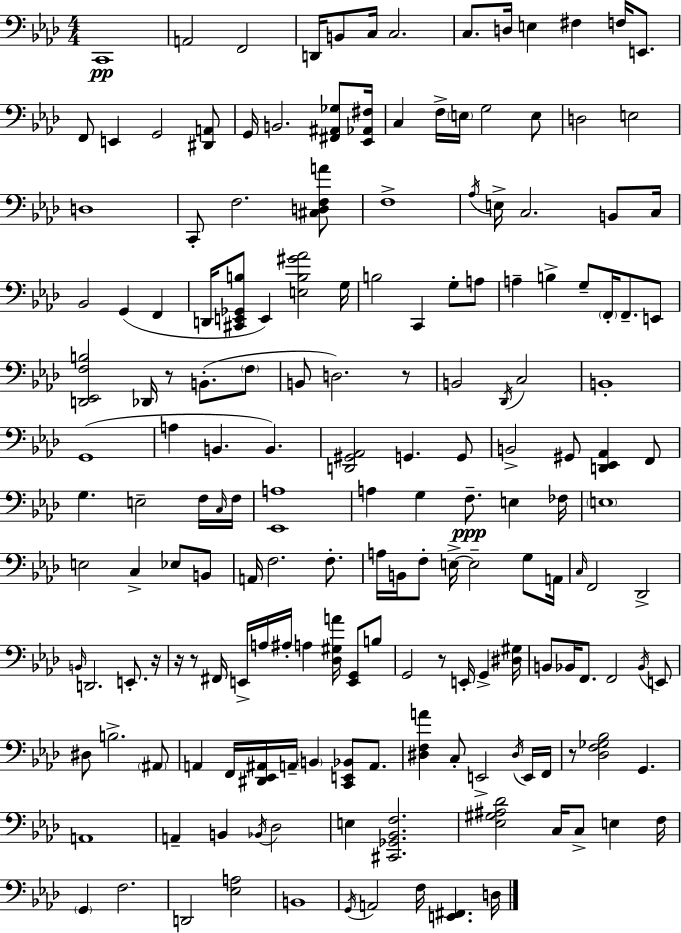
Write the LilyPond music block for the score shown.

{
  \clef bass
  \numericTimeSignature
  \time 4/4
  \key aes \major
  c,1\pp | a,2 f,2 | d,16 b,8 c16 c2. | c8. d16 e4 fis4 f16 e,8. | \break f,8 e,4 g,2 <dis, a,>8 | g,16 b,2. <fis, ais, ges>8 <ees, aes, fis>16 | c4 f16-> \parenthesize e16 g2 e8 | d2 e2 | \break d1 | c,8-. f2. <cis d f a'>8 | f1-> | \acciaccatura { aes16 } e16-> c2. b,8 c16 | \break bes,2 g,4( f,4 | d,16 <cis, e, ges, b>8 e,4) <e b gis' aes'>2 g16 | b2 c,4 g8-. a8 | a4-- b4-> g8-- \parenthesize f,16-. f,8.-- e,8 | \break <d, ees, f b>2 des,16 r8 b,8.-.( \parenthesize f8 | b,8 d2.) r8 | b,2 \acciaccatura { des,16 } c2 | b,1-. | \break g,1( | a4 b,4. b,4.) | <d, gis, aes,>2 g,4. g,8 | b,2-> gis,8 <d, ees, aes,>4 f,8 | \break g4. e2-- f16 \grace { c16 } f16 | <ees, a>1 | a4 g4 f8.--\ppp e4 fes16 | \parenthesize e1 | \break e2 c4-> ees8 b,8 | a,16 f2. f8.-. | a16 b,16 f8-. e16->~ e2-- g8 a,16 | \grace { c16 } f,2 des,2-> | \break \grace { b,16 } d,2. e,8.-. r16 | r16 r8 fis,16 e,16-> a16 ais16-. a4 <des gis a'>16 <e, g,>8 b8 | g,2 r8 e,16-. g,4-> <dis gis>16 | b,8 bes,16 f,8. f,2 \acciaccatura { bes,16 } e,8 | \break dis8 b2.-> \parenthesize ais,8 | a,4 f,16 <dis, ees, ais,>16 a,16-- \parenthesize b,4 <c, e, bes,>8 a,8. | <dis f a'>4 c8-. e,2-> \acciaccatura { dis16 } e,16 f,16 | r8 <des f ges bes>2 g,4. | \break a,1 | a,4-- b,4 \acciaccatura { bes,16 } des2 | e4 <cis, ges, bes, f>2. | <ees gis ais des'>2 c16 c8-> e4 f16 | \break \parenthesize g,4 f2. | d,2 <ees a>2 | b,1 | \acciaccatura { g,16 } a,2 f16 <e, fis,>4. d16 | \break \bar "|."
}